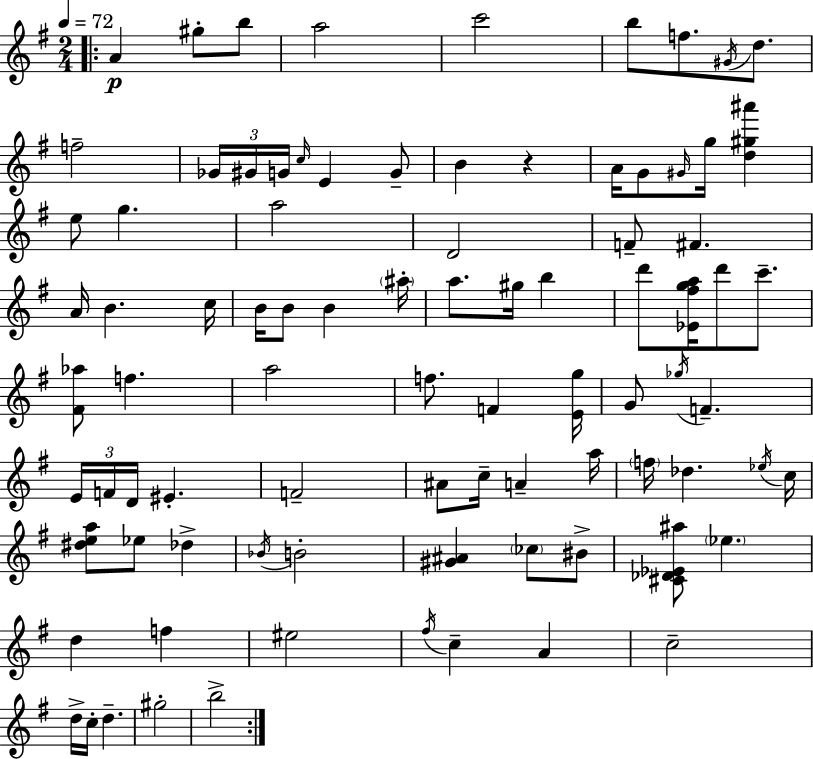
X:1
T:
M:2/4
L:1/8
Q:1/4=72
K:Em
|: !p!A2 .^g b | a4 | c'4 | b =f3/2 {/^G/2} d3/2 |
!tenuto!=f4 | (3_G/2 ^G/2 =G/2 {c/2} E2 !tenuto!=G | B2 z2 | A/2 G {^G/2} =g/2 [d^g^a']2 |
e g3 | a4 | D4 | !tenuto!=F ^F3 |
A/2 B3 c/2 | B/2 B B2 .^a/2 | a3/2 ^g/2 b2 | d' [_Efga]/2 d' !tenuto!c'3/2 |
[F_a] =f3 | a4 | =f3/2 =F2 [Eg]/2 | G {/_g/2} !tenuto!=F3 |
(3E/2 =F/2 D/2 .^E3 | !tenuto!=F4 | ^A !tenuto!c/2 !tenuto!=A2 =a/2 | =f/2 _d3 {/_e/2} c/2 |
[^dea] _e !accent!_d2 | {/_B/2} .=B4 | [^G^A]2 _c !accent!^B | [^C_D_E^a] _e3 |
d2 =f2 | ^e4 | {/f/2} !tenuto!c2 A2 | !tenuto!c4 |
!accent!d/2 .c/2 !tenuto!d3 | .^g4 | !accent!b4 :|